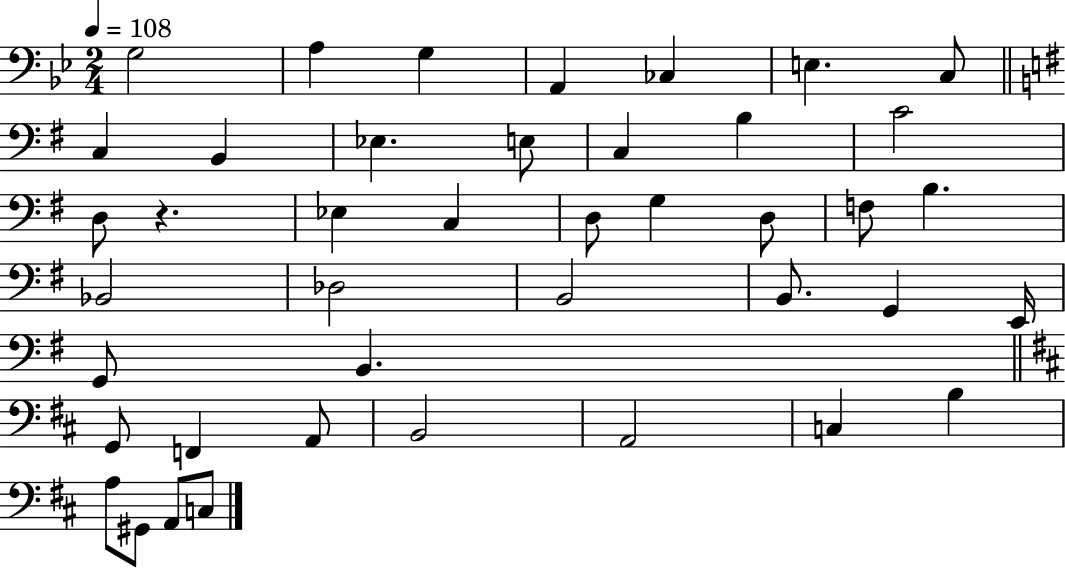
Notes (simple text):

G3/h A3/q G3/q A2/q Cb3/q E3/q. C3/e C3/q B2/q Eb3/q. E3/e C3/q B3/q C4/h D3/e R/q. Eb3/q C3/q D3/e G3/q D3/e F3/e B3/q. Bb2/h Db3/h B2/h B2/e. G2/q E2/s G2/e B2/q. G2/e F2/q A2/e B2/h A2/h C3/q B3/q A3/e G#2/e A2/e C3/e